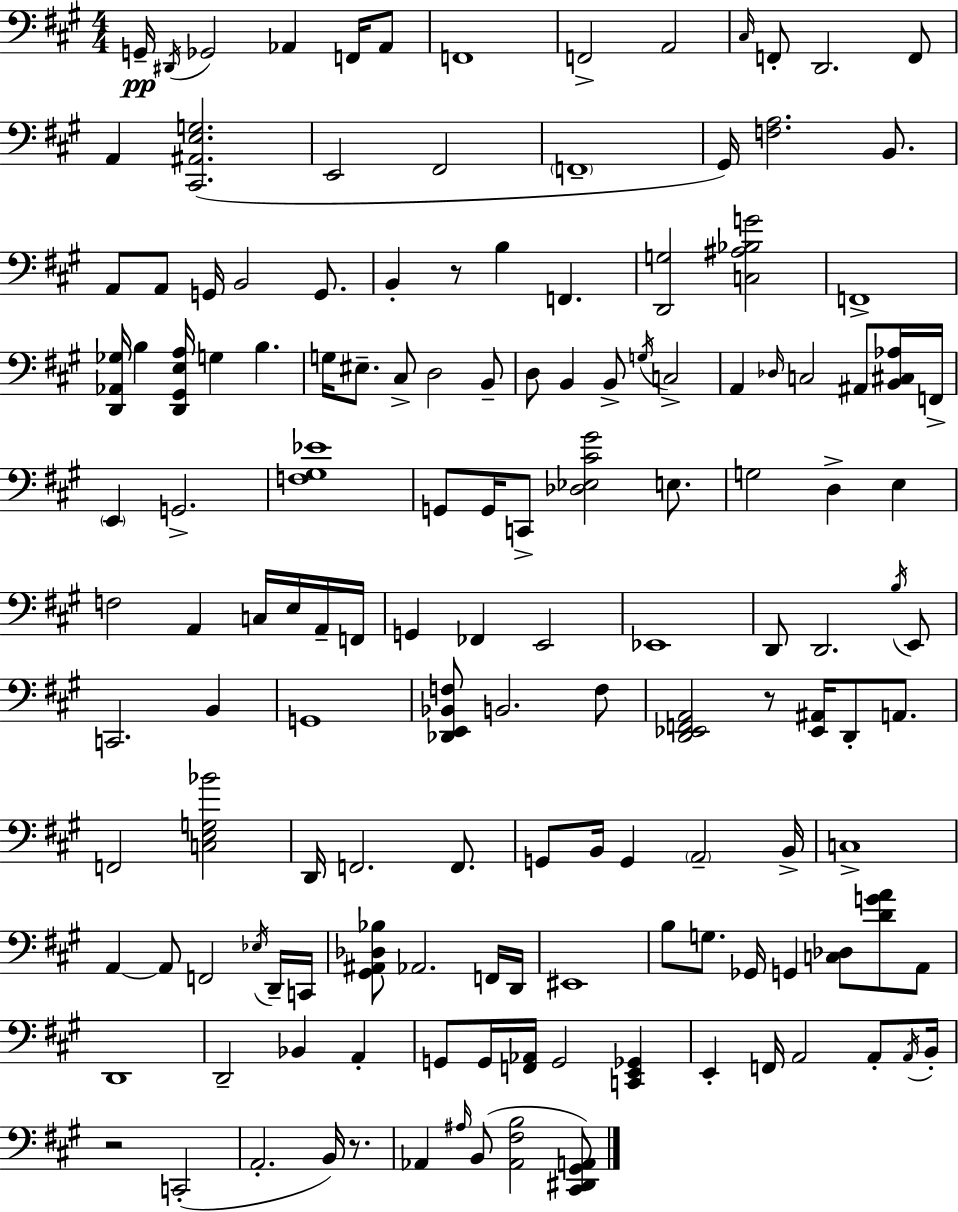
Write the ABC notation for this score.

X:1
T:
M:4/4
L:1/8
K:A clef=bass
!pp!!tenuto!=G,,/2 {/^D,,/2} _G,,4 _A,,2 =F,,/2 _A,, | =F,,8 | !accent!=F,,4 A,,4 | {C,/2} .=F,, D,,6 =F,, |
A,,2 ([C,,^A,,E,=G,]6 | E,,4 F,,4 | !tenuto!=F,,8 | G,,/2) [=F,A,]6 B,,3/2 |
A,, A,, =G,,/2 B,,4 =G,,3/2 | .B,,2 z B,2 =F,,3 | [D,,=G,]4 [=C,^A,_B,=G]4 | !accent!=F,,8 |
[D,,_A,,_G,]/2 B,2 [D,,^G,,E,=A,]/2 =G,2 B,3 | =G,/2 !tenuto!^E,3/2 !accent!C, D,4 !tenuto!B,, | D, B,,2 !accent!B,, {/=G,/2} !accent!=C,4 | A,,2 {_D,/2} =C,4 ^A,, [B,,^C,_A,]/2 !accent!=F,,/2 |
E,,2 !accent!=G,,6 | [=F,G,_E]8 | =G,, =G,,/2 !accent!=C,, [_D,_E,^C^G]4 =E,3/2 | =G,4 !accent!D,2 E,2 |
=F,4 A,,2 =C,/2 E,/2 !tenuto!A,,/2 =F,,/2 | =G,,2 _F,,2 E,,4 | _E,,8 | D,, D,,6 {/B,/2} E,, |
=C,,6 B,,2 | =G,,8 | [_D,,E,,_B,,=F,] =B,,6 =F, | [D,,_E,,=F,,A,,]4 z [_E,,^A,,]/2 .D,, =A,,3/2 |
=F,,4 [=C,E,=G,_B]4 | D,,/2 =F,,6 =F,,3/2 | =G,, B,,/2 =G,,2 !tenuto!A,,4 !accent!B,,/2 | !accent!=C,8 |
A,,2- A,, =F,,4 {/_E,/2} !tenuto!D,,/2 =C,,/2 | [G,,^A,,_D,_B,] _A,,6 =F,,/2 =D,,/2 | ^E,,8 | B, =G,3/2 _G,,/2 =G,,2 [=C,_D,] [=D=GA] A,, |
D,,8 | !tenuto!D,,4 _B,,2 .A,,2 | =G,, =G,,/2 [=F,,_A,,]/2 =G,,4 [=C,,E,,_G,,]2 | .E,,2 =F,,/2 A,,4 .A,, {/A,,/2} .B,,/2 |
z4 (.=C,,4 | .A,,6 B,,/2) z3/2 | _A,,2 {^A,/2} (B,, [_A,,F,B,]4 [C,,^D,,G,,=A,,]) |]